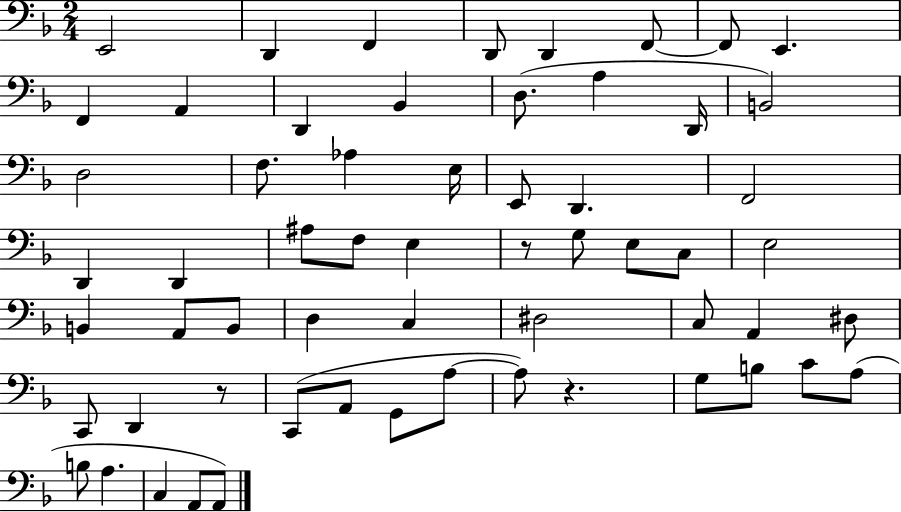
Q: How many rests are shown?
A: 3